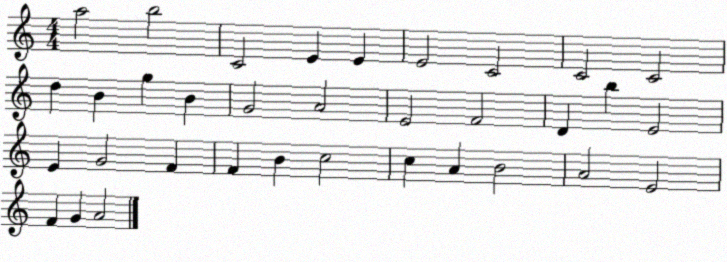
X:1
T:
M:4/4
L:1/8
K:C
a4 b4 | C4 E2 E2 | E4 C4 | C4 C4 |
d2 B2 g2 B2 | G4 A4 | E4 F4 | D2 b2 E4 |
E2 G4 F2 | F2 B2 c4 | c2 A2 B4 | A4 E4 |
F2 G2 A4 |]